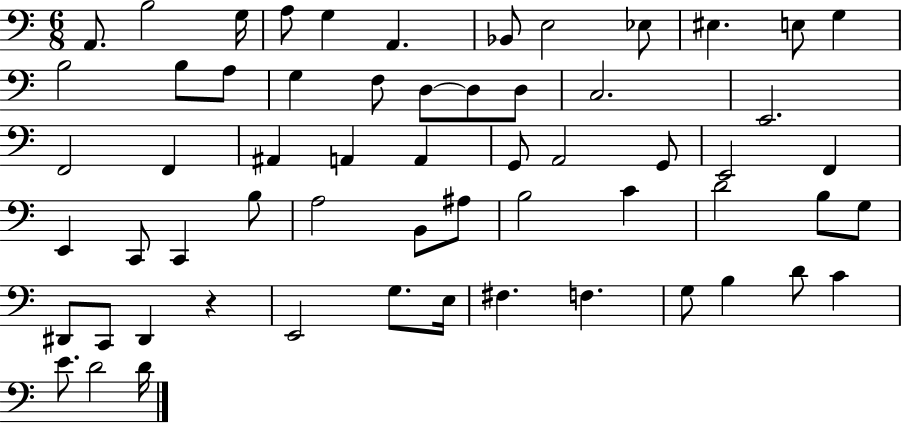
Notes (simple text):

A2/e. B3/h G3/s A3/e G3/q A2/q. Bb2/e E3/h Eb3/e E#3/q. E3/e G3/q B3/h B3/e A3/e G3/q F3/e D3/e D3/e D3/e C3/h. E2/h. F2/h F2/q A#2/q A2/q A2/q G2/e A2/h G2/e E2/h F2/q E2/q C2/e C2/q B3/e A3/h B2/e A#3/e B3/h C4/q D4/h B3/e G3/e D#2/e C2/e D#2/q R/q E2/h G3/e. E3/s F#3/q. F3/q. G3/e B3/q D4/e C4/q E4/e. D4/h D4/s